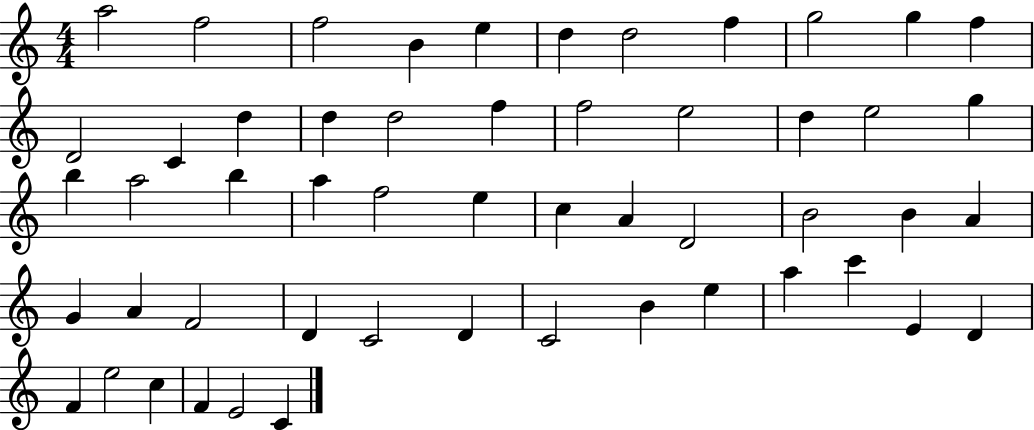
X:1
T:
M:4/4
L:1/8
K:C
a4 f4 | f4 B2 e2 | d2 d4 f2 | g4 g2 f2 |
D4 C2 d2 | d2 d4 f2 | f4 e4 | d2 e4 g2 |
b2 a4 b2 | a2 f4 e2 | c2 A2 D4 | B4 B2 A2 |
G2 A2 F4 | D2 C4 D2 | C4 B2 e2 | a2 c'2 E2 D2 |
F2 e4 c2 | F2 E4 C2 |]